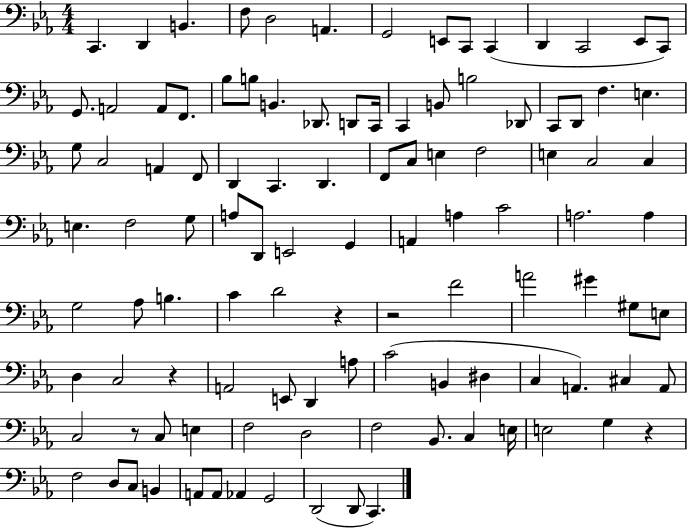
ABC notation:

X:1
T:
M:4/4
L:1/8
K:Eb clef=bass
C,,3 D,,2 =B,,3 | F, D,4 =A,,3 | G,,4 =E,, C,, (C,,2 | D,,2 C,,4 E,, C,,) |
G,,3/2 =A,,4 =A,, F,,3/2 | B, =B, =B,,3 _D,,3/2 =D,, C,,/2 | C,,2 =B,, =B,4 _D,, | C,, D,, F,3 =E,3 |
G, C,4 =A,,2 F,, | D,,2 C,,3 D,,3 | F,, C, =E,2 F,4 | =E,2 C,4 C,2 |
=E,3 F,4 G, | =A, D,, =E,,4 G,,2 | =A,,2 =A,2 C4 | =A,6 =A,2 |
G,4 A, =B,3 | C2 D4 z2 | z4 F4 | =A4 ^G2 ^G, =E, |
D,2 C,4 z2 | =A,,4 =E,, D,,2 =A, | (C4 =B,,2 ^D,2 | C,2 =A,,3) ^C,2 =A,, |
C,4 z C, =E,2 | F,4 D,4 | F,4 B,,3/2 C,2 =E,/2 | =E,4 G,2 z2 |
F,4 D, C, =B,,2 | =A,, =A,, _A,,2 G,,4 | (D,,4 D,, C,,3) |]